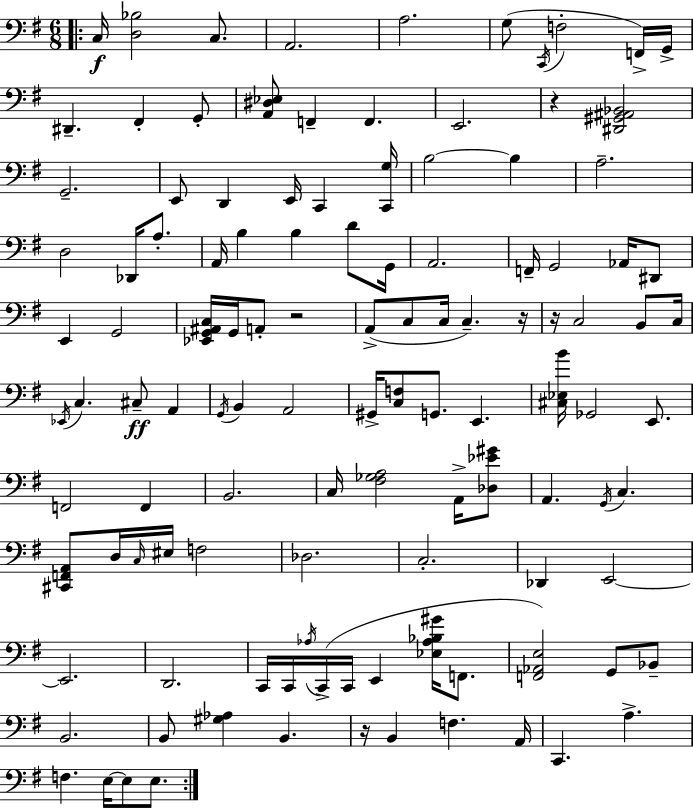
C3/s [D3,Bb3]/h C3/e. A2/h. A3/h. G3/e {C2/s} F3/h F2/s G2/s D#2/q. F#2/q G2/e [A2,D#3,Eb3]/e F2/q F2/q. E2/h. R/q [D#2,G#2,A#2,Bb2]/h G2/h. E2/e D2/q E2/s C2/q [C2,G3]/s B3/h B3/q A3/h. D3/h Db2/s A3/e. A2/s B3/q B3/q D4/e G2/s A2/h. F2/s G2/h Ab2/s D#2/e E2/q G2/h [Eb2,G2,A#2,C3]/s G2/s A2/e R/h A2/e C3/e C3/s C3/q. R/s R/s C3/h B2/e C3/s {Eb2/s} C3/q. C#3/e A2/q {G2/s} B2/q A2/h G#2/s [C3,F3]/e G2/e. E2/q. [C#3,Eb3,B4]/s Gb2/h E2/e. F2/h F2/q B2/h. C3/s [F#3,Gb3,A3]/h A2/s [Db3,Eb4,G#4]/e A2/q. {G2/s} C3/q. [C#2,F2,A2]/e D3/s {C3/s} E#3/s F3/h Db3/h. C3/h. Db2/q E2/h E2/h. D2/h. C2/s C2/s {Ab3/s} C2/s C2/s E2/q [Eb3,Ab3,Bb3,G#4]/s F2/e. [F2,Ab2,E3]/h G2/e Bb2/e B2/h. B2/e [G#3,Ab3]/q B2/q. R/s B2/q F3/q. A2/s C2/q. A3/q. F3/q. E3/s E3/e E3/e.